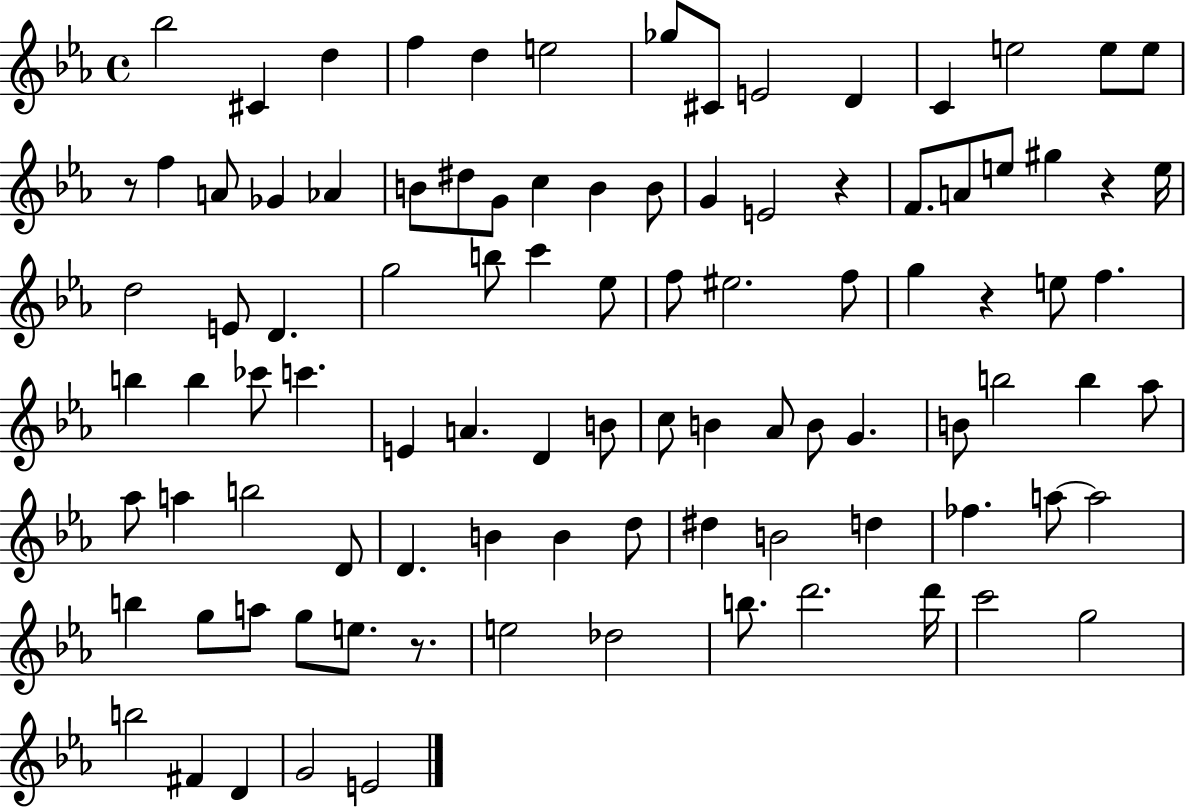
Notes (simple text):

Bb5/h C#4/q D5/q F5/q D5/q E5/h Gb5/e C#4/e E4/h D4/q C4/q E5/h E5/e E5/e R/e F5/q A4/e Gb4/q Ab4/q B4/e D#5/e G4/e C5/q B4/q B4/e G4/q E4/h R/q F4/e. A4/e E5/e G#5/q R/q E5/s D5/h E4/e D4/q. G5/h B5/e C6/q Eb5/e F5/e E#5/h. F5/e G5/q R/q E5/e F5/q. B5/q B5/q Cb6/e C6/q. E4/q A4/q. D4/q B4/e C5/e B4/q Ab4/e B4/e G4/q. B4/e B5/h B5/q Ab5/e Ab5/e A5/q B5/h D4/e D4/q. B4/q B4/q D5/e D#5/q B4/h D5/q Fb5/q. A5/e A5/h B5/q G5/e A5/e G5/e E5/e. R/e. E5/h Db5/h B5/e. D6/h. D6/s C6/h G5/h B5/h F#4/q D4/q G4/h E4/h